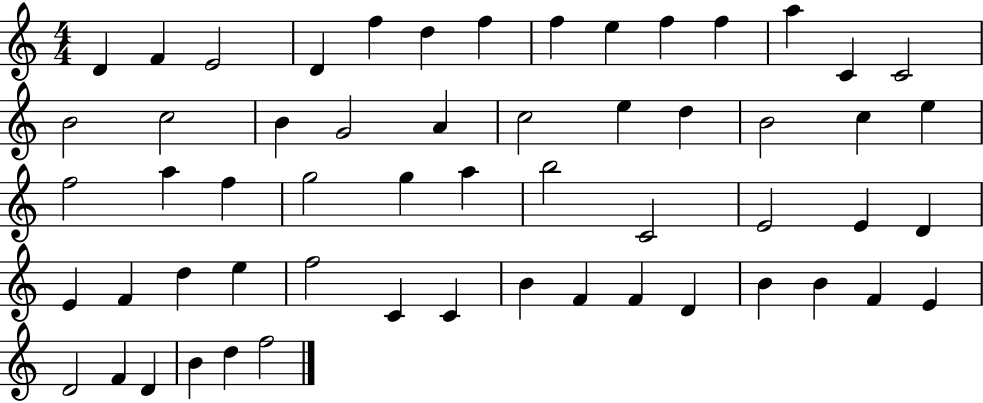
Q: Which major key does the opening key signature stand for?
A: C major